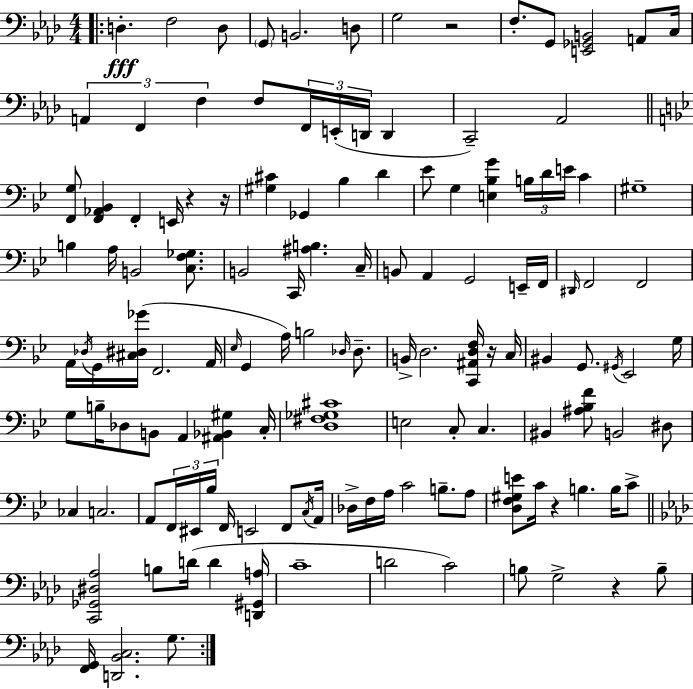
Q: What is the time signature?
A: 4/4